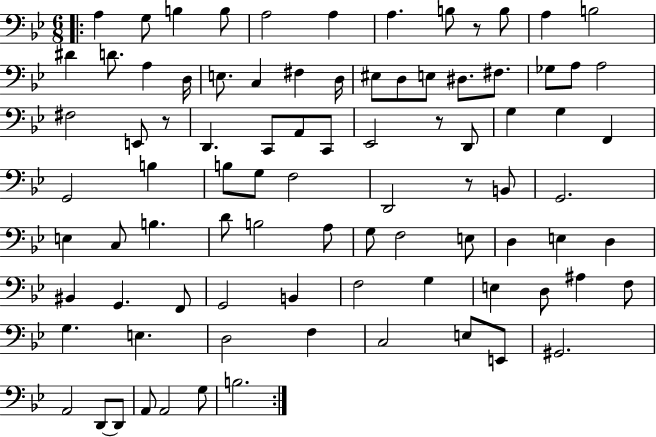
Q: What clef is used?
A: bass